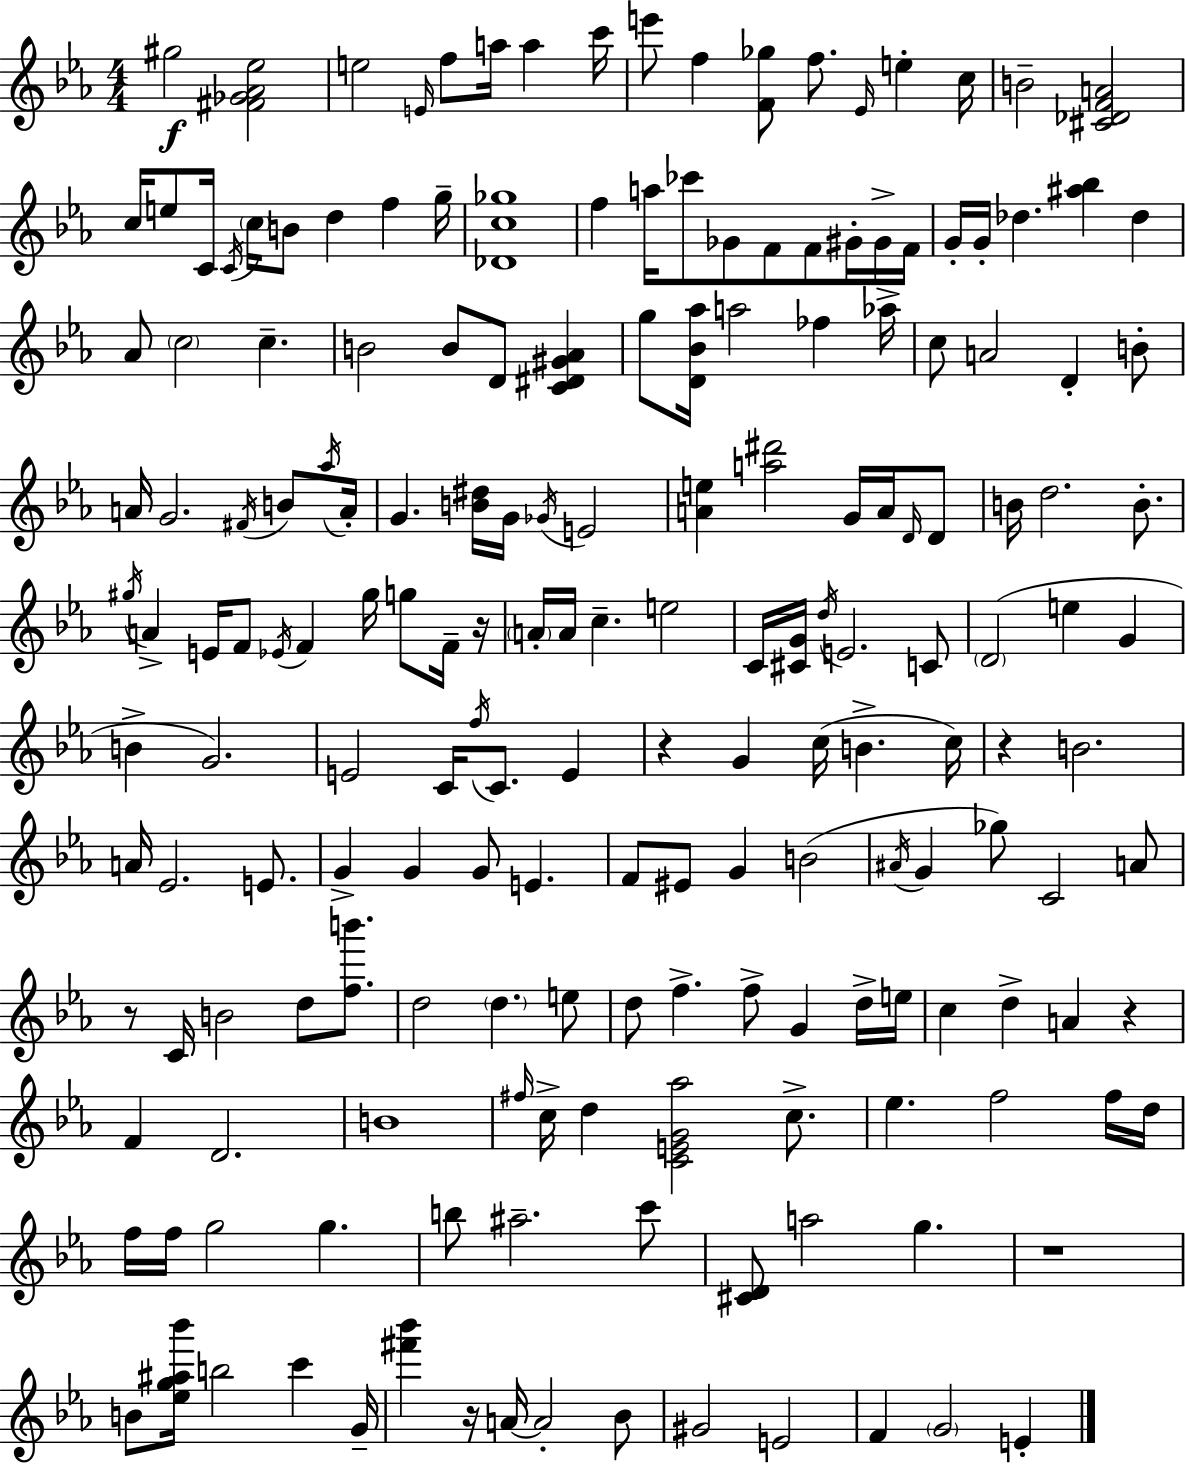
{
  \clef treble
  \numericTimeSignature
  \time 4/4
  \key c \minor
  gis''2\f <fis' ges' aes' ees''>2 | e''2 \grace { e'16 } f''8 a''16 a''4 c'''16 | e'''8 f''4 <f' ges''>8 f''8. \grace { ees'16 } e''4-. c''16 | b'2-- <cis' des' f' a'>2 | \break c''16 e''8 c'16 \acciaccatura { c'16 } \parenthesize c''16 b'8 d''4 f''4 g''16-- | <des' c'' ges''>1 | f''4 a''16 ces'''8 ges'8 f'8 f'8 gis'16-. gis'16-> f'16 | g'16-. g'16-. des''4. <ais'' bes''>4 des''4 | \break aes'8 \parenthesize c''2 c''4.-- | b'2 b'8 d'8 <c' dis' gis' aes'>4 | g''8 <d' bes' aes''>16 a''2 fes''4 aes''16-> | c''8 a'2 d'4-. b'8-. | \break a'16 g'2. \acciaccatura { fis'16 } b'8 \acciaccatura { aes''16 } a'16-. | g'4. <b' dis''>16 g'16 \acciaccatura { ges'16 } e'2 | <a' e''>4 <a'' dis'''>2 g'16 a'16 \grace { d'16 } d'8 | b'16 d''2. b'8.-. | \break \acciaccatura { gis''16 } a'4-> e'16 f'8 \acciaccatura { ees'16 } f'4 gis''16 g''8 f'16-- r16 | \parenthesize a'16-. a'16 c''4.-- e''2 | c'16 <cis' g'>16 \acciaccatura { d''16 } e'2. c'8 | \parenthesize d'2( e''4 g'4 | \break b'4-> g'2.) | e'2 c'16 \acciaccatura { f''16 } c'8. e'4 | r4 g'4 c''16( b'4.-> c''16) | r4 b'2. | \break a'16 ees'2. e'8. | g'4-> g'4 g'8 e'4. | f'8 eis'8 g'4 b'2( | \acciaccatura { ais'16 } g'4 ges''8) c'2 a'8 | \break r8 c'16 b'2 d''8 <f'' b'''>8. | d''2 \parenthesize d''4. e''8 | d''8 f''4.-> f''8-> g'4 d''16-> e''16 | c''4 d''4-> a'4 r4 | \break f'4 d'2. | b'1 | \grace { fis''16 } c''16-> d''4 <c' e' g' aes''>2 c''8.-> | ees''4. f''2 f''16 d''16 | \break f''16 f''16 g''2 g''4. | b''8 ais''2.-- c'''8 | <cis' d'>8 a''2 g''4. | r1 | \break b'8 <ees'' g'' ais'' bes'''>16 b''2 c'''4 g'16-- | <fis''' bes'''>4 r16 a'16~ a'2-. bes'8 | gis'2 e'2 | f'4 \parenthesize g'2 e'4-. | \break \bar "|."
}